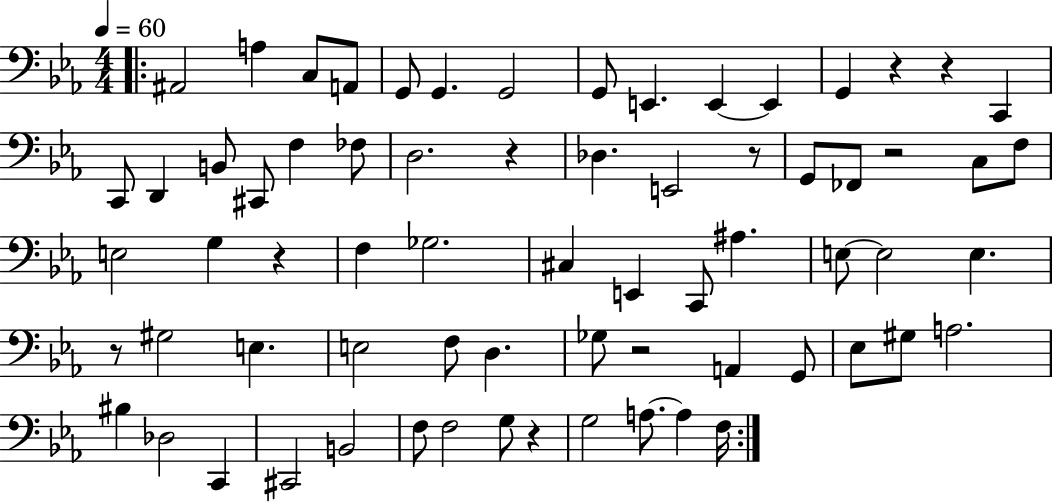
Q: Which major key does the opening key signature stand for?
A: Eb major